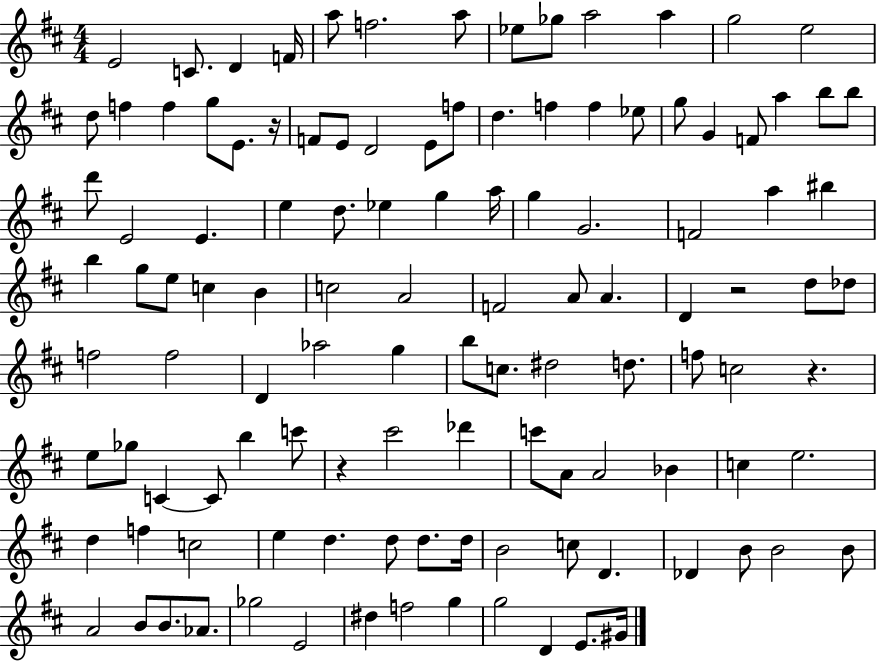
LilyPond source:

{
  \clef treble
  \numericTimeSignature
  \time 4/4
  \key d \major
  e'2 c'8. d'4 f'16 | a''8 f''2. a''8 | ees''8 ges''8 a''2 a''4 | g''2 e''2 | \break d''8 f''4 f''4 g''8 e'8. r16 | f'8 e'8 d'2 e'8 f''8 | d''4. f''4 f''4 ees''8 | g''8 g'4 f'8 a''4 b''8 b''8 | \break d'''8 e'2 e'4. | e''4 d''8. ees''4 g''4 a''16 | g''4 g'2. | f'2 a''4 bis''4 | \break b''4 g''8 e''8 c''4 b'4 | c''2 a'2 | f'2 a'8 a'4. | d'4 r2 d''8 des''8 | \break f''2 f''2 | d'4 aes''2 g''4 | b''8 c''8. dis''2 d''8. | f''8 c''2 r4. | \break e''8 ges''8 c'4~ c'8 b''4 c'''8 | r4 cis'''2 des'''4 | c'''8 a'8 a'2 bes'4 | c''4 e''2. | \break d''4 f''4 c''2 | e''4 d''4. d''8 d''8. d''16 | b'2 c''8 d'4. | des'4 b'8 b'2 b'8 | \break a'2 b'8 b'8. aes'8. | ges''2 e'2 | dis''4 f''2 g''4 | g''2 d'4 e'8. gis'16 | \break \bar "|."
}